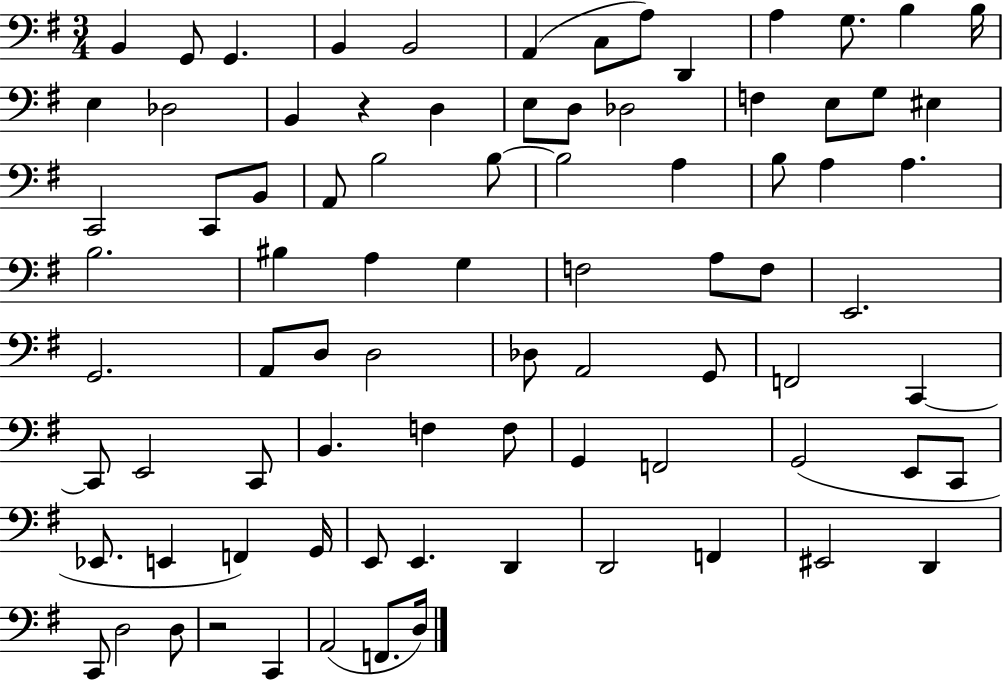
{
  \clef bass
  \numericTimeSignature
  \time 3/4
  \key g \major
  b,4 g,8 g,4. | b,4 b,2 | a,4( c8 a8) d,4 | a4 g8. b4 b16 | \break e4 des2 | b,4 r4 d4 | e8 d8 des2 | f4 e8 g8 eis4 | \break c,2 c,8 b,8 | a,8 b2 b8~ | b2 a4 | b8 a4 a4. | \break b2. | bis4 a4 g4 | f2 a8 f8 | e,2. | \break g,2. | a,8 d8 d2 | des8 a,2 g,8 | f,2 c,4~ | \break c,8 e,2 c,8 | b,4. f4 f8 | g,4 f,2 | g,2( e,8 c,8 | \break ees,8. e,4 f,4) g,16 | e,8 e,4. d,4 | d,2 f,4 | eis,2 d,4 | \break c,8 d2 d8 | r2 c,4 | a,2( f,8. d16) | \bar "|."
}